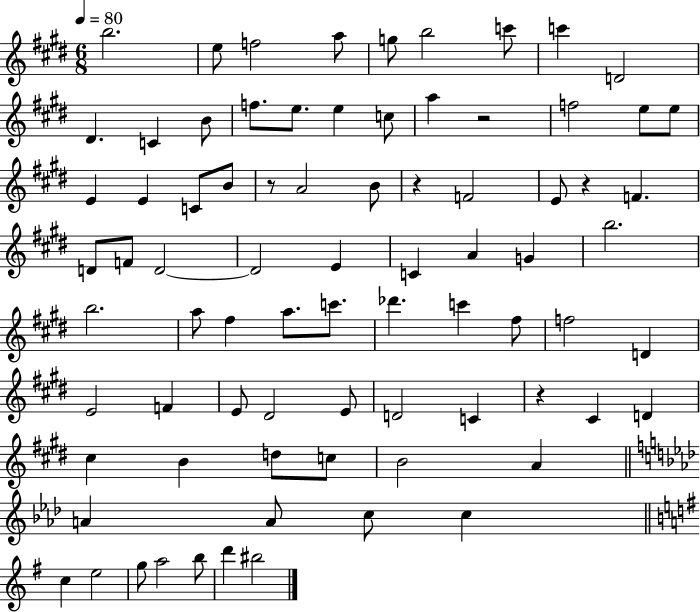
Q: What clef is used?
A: treble